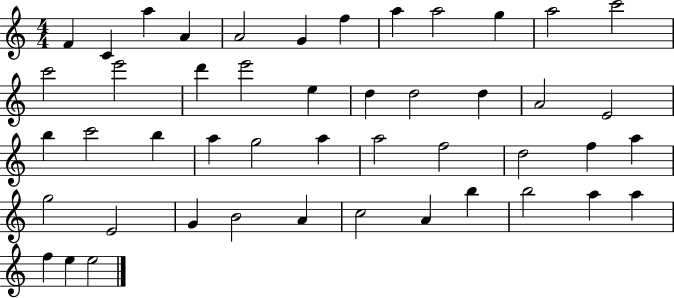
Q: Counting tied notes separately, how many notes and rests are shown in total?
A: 47